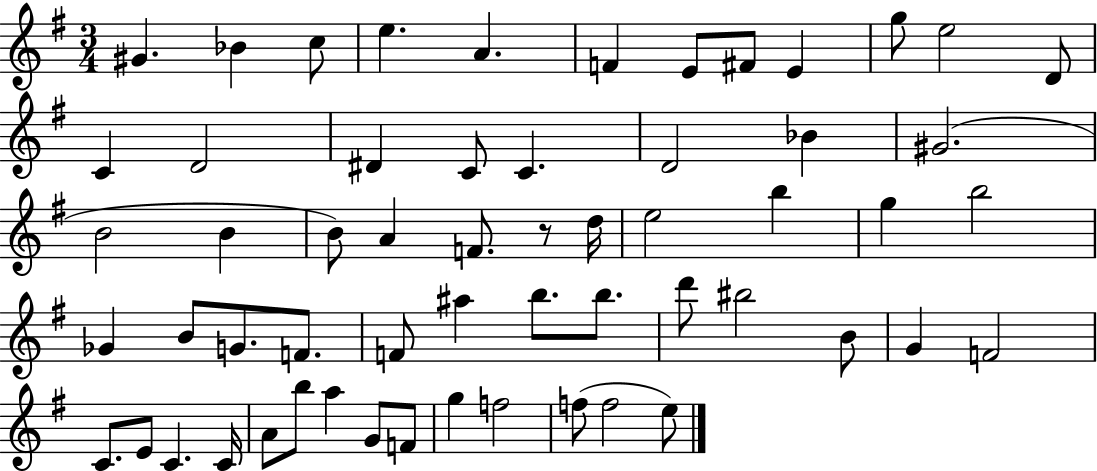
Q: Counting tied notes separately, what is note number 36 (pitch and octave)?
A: A#5